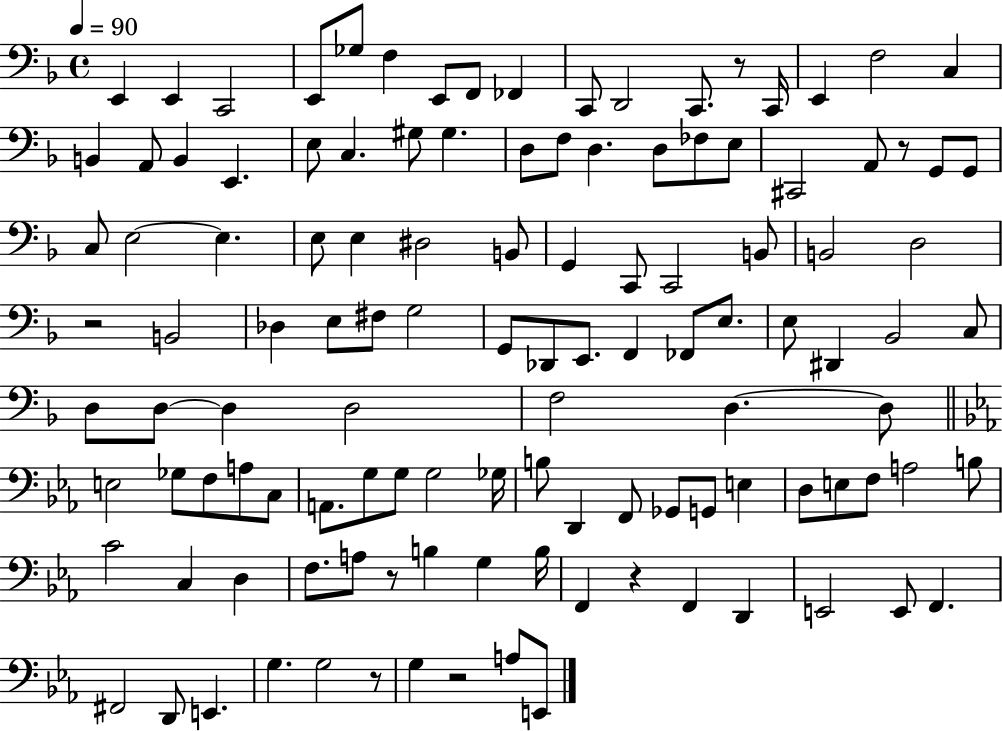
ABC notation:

X:1
T:
M:C
L:1/8
Q:1/4=90
K:F clef=bass
E,,2 E,,2 C,,4 | E,, _G, F,2 E,, F,, _F,,2 | C,, D,,4 C,,3/2 z C,,/2 | E,,2 F,4 C,2 |
=B,,2 A,, =B,,2 E,,3 | E, C,3 ^G, ^G,3 | D, F, D,3 D, _F, E, | ^C,,4 A,, z G,, G,, |
C, E,4- E,3 | E, E,2 ^D,4 =B,, | G,,2 C,, C,,4 =B,, | =B,,4 D,4 |
z4 =B,,4 | _D,2 E, ^F, G,4 | G,, _D,, E,,3/2 F,,2 _F,, E,3/2 | E, ^D,,2 B,,4 C, |
D, D,- D,2 D,4 | F,4 D,3- D, ||
K:Cm clef=bass
=E,4 _G, F, =A, C, | =A,,3/2 G, G, G,4 _G,/2 | =B, D,,2 F,, _G,, =G,, =E,2 | D, =E, F, =A,4 =B, |
C4 C,2 D,2 | F,3/2 =A, z =B,2 G,2 =B,/2 | F,,2 z2 F,,2 D,,2 | =E,,4 =E,, F,,3 |
^F,,4 D,, =E,,3 | G,3 G,4 z | G,2 z4 =A, =E,, |]